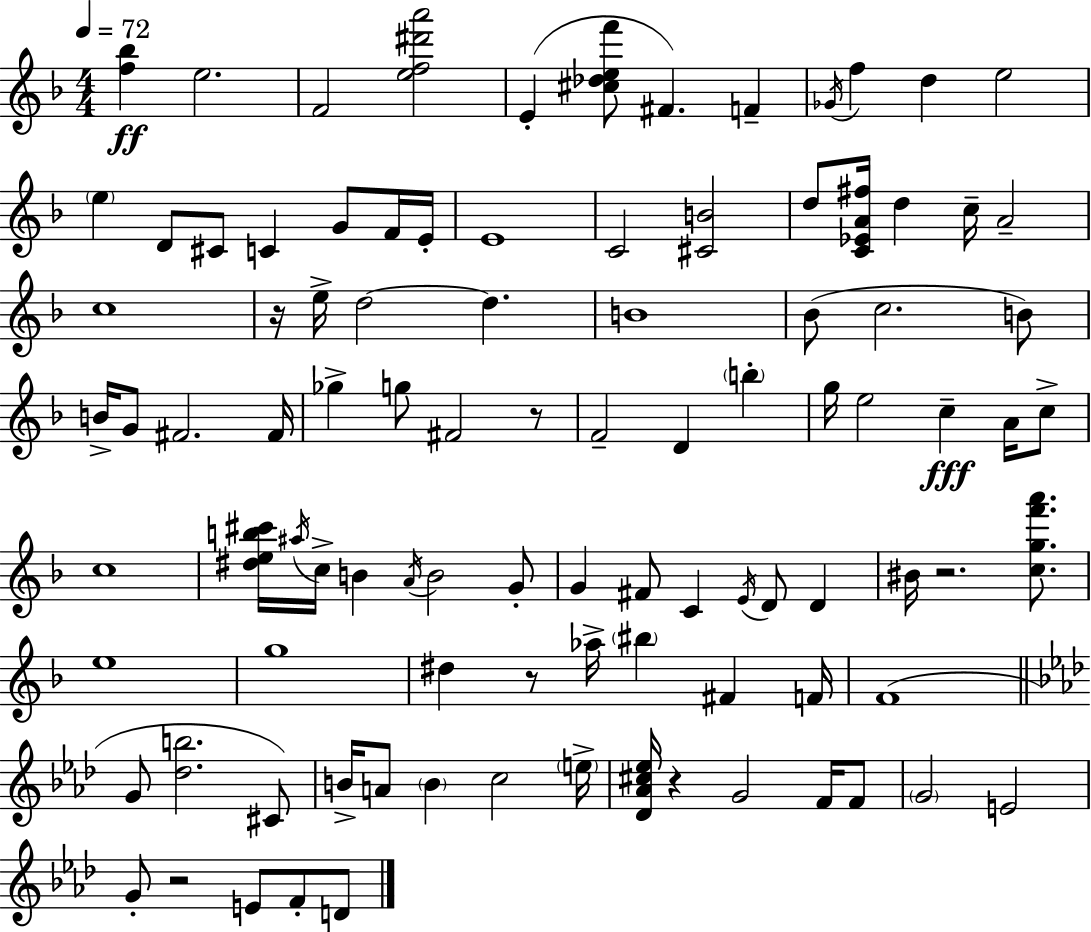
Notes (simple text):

[F5,Bb5]/q E5/h. F4/h [E5,F5,D#6,A6]/h E4/q [C#5,Db5,E5,F6]/e F#4/q. F4/q {Gb4/s} F5/q D5/q E5/h E5/q D4/e C#4/e C4/q G4/e F4/s E4/s E4/w C4/h [C#4,B4]/h D5/e [C4,Eb4,A4,F#5]/s D5/q C5/s A4/h C5/w R/s E5/s D5/h D5/q. B4/w Bb4/e C5/h. B4/e B4/s G4/e F#4/h. F#4/s Gb5/q G5/e F#4/h R/e F4/h D4/q B5/q G5/s E5/h C5/q A4/s C5/e C5/w [D#5,E5,B5,C#6]/s {A#5/s} C5/s B4/q {A4/s} B4/h G4/e G4/q F#4/e C4/q {E4/s} D4/e D4/q B#4/s R/h. [C5,G5,F6,A6]/e. E5/w G5/w D#5/q R/e Ab5/s B#5/q F#4/q F4/s F4/w G4/e [Db5,B5]/h. C#4/e B4/s A4/e B4/q C5/h E5/s [Db4,Ab4,C#5,Eb5]/s R/q G4/h F4/s F4/e G4/h E4/h G4/e R/h E4/e F4/e D4/e